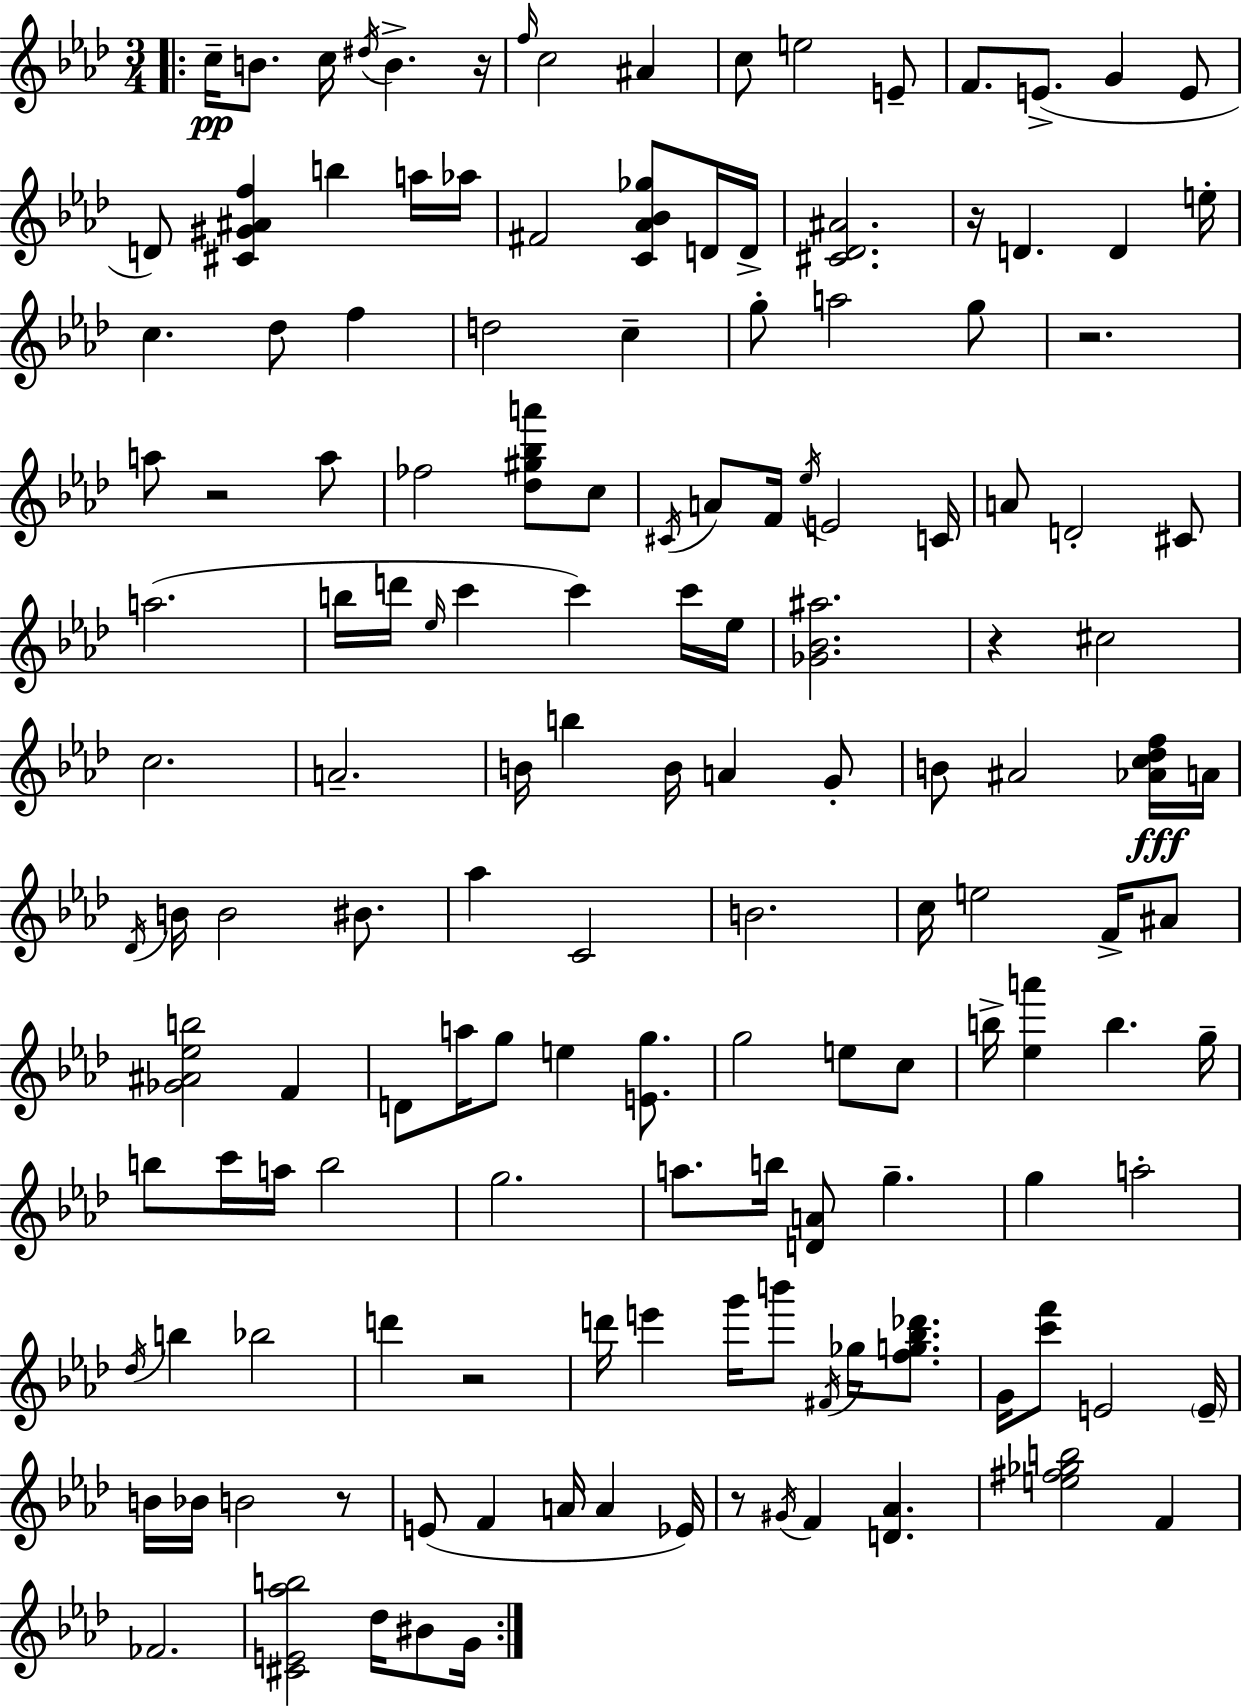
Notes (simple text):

C5/s B4/e. C5/s {D#5/s} B4/q. R/s {F5/s} C5/h A#4/q C5/e E5/h E4/e F4/e. E4/e. G4/q E4/e D4/e [C#4,G#4,A#4,F5]/q B5/q A5/s Ab5/s F#4/h [C4,Ab4,Bb4,Gb5]/e D4/s D4/s [C#4,Db4,A#4]/h. R/s D4/q. D4/q E5/s C5/q. Db5/e F5/q D5/h C5/q G5/e A5/h G5/e R/h. A5/e R/h A5/e Fb5/h [Db5,G#5,Bb5,A6]/e C5/e {C#4/s} A4/e F4/s {Eb5/s} E4/h C4/s A4/e D4/h C#4/e A5/h. B5/s D6/s {Eb5/s} C6/q C6/q C6/s Eb5/s [Gb4,Bb4,A#5]/h. R/q C#5/h C5/h. A4/h. B4/s B5/q B4/s A4/q G4/e B4/e A#4/h [Ab4,C5,Db5,F5]/s A4/s {Db4/s} B4/s B4/h B#4/e. Ab5/q C4/h B4/h. C5/s E5/h F4/s A#4/e [Gb4,A#4,Eb5,B5]/h F4/q D4/e A5/s G5/e E5/q [E4,G5]/e. G5/h E5/e C5/e B5/s [Eb5,A6]/q B5/q. G5/s B5/e C6/s A5/s B5/h G5/h. A5/e. B5/s [D4,A4]/e G5/q. G5/q A5/h {Db5/s} B5/q Bb5/h D6/q R/h D6/s E6/q G6/s B6/e {F#4/s} Gb5/s [F5,G5,Bb5,Db6]/e. G4/s [C6,F6]/e E4/h E4/s B4/s Bb4/s B4/h R/e E4/e F4/q A4/s A4/q Eb4/s R/e {G#4/s} F4/q [D4,Ab4]/q. [E5,F#5,Gb5,B5]/h F4/q Fb4/h. [C#4,E4,Ab5,B5]/h Db5/s B#4/e G4/s